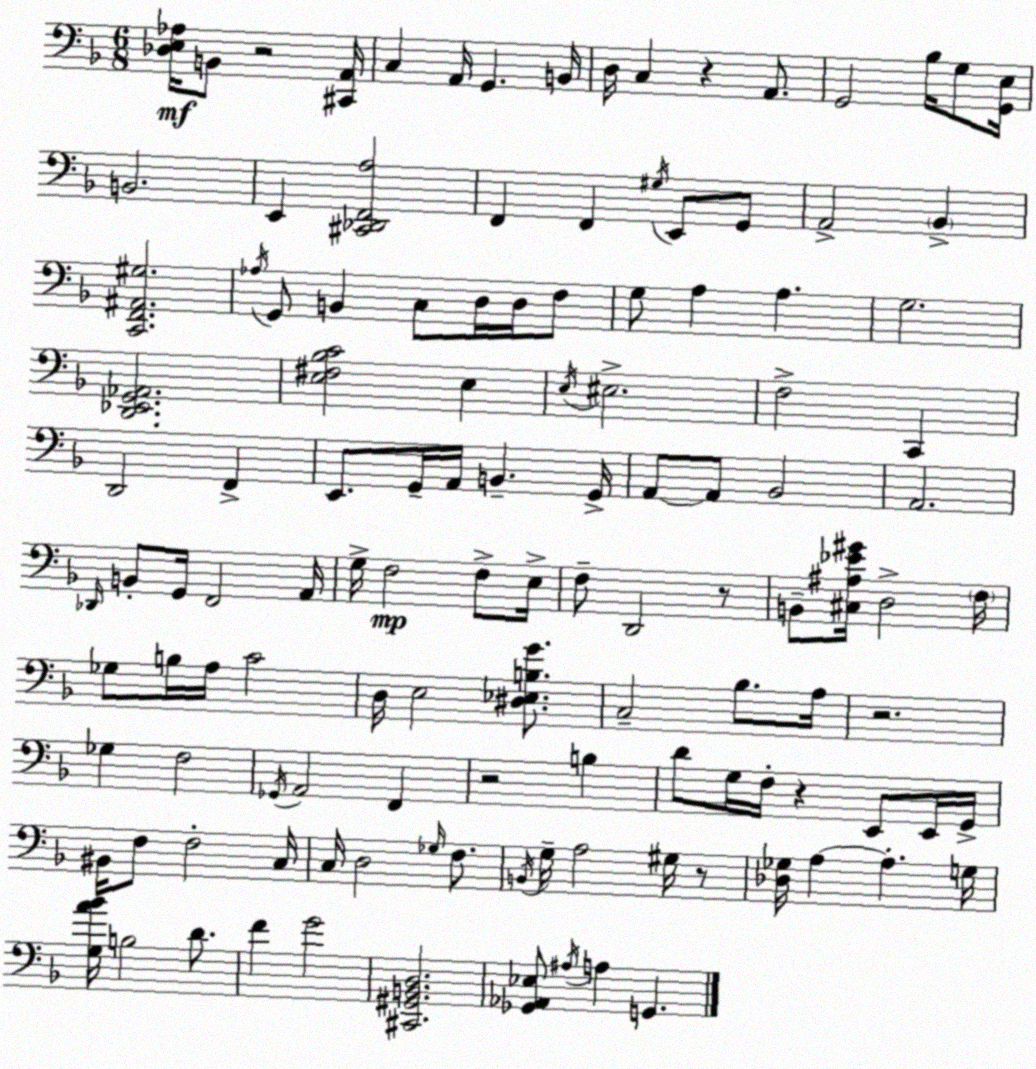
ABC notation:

X:1
T:
M:6/8
L:1/8
K:F clef=bass
!mf![_D,E,_A,]/2 =B,, z4 [^C,,=A,,]/2 | C,2 A,,/2 G,,3 =B,,/2 | D,/2 C,2 z2 A,,3/2 | G,,4 B,/2 G, [G,,E,]/2 |
=B,,6 | E,,2 [^C,,_D,,F,,A,]4 | F,,2 F,,2 {/^G,/2} E,, =G,, | !accent!A,,4 !accent!B,,2 |
[C,,F,,^A,,^G,]6 | {/_A,/2} G,, =B,,2 C, D,/2 D,/2 F, | G, A,2 A,3 | G,6 |
[D,,_E,,G,,_A,,]6 | [E,^F,B,C]4 E,2 | {/E,/2} !accent!^E,6 | !accent!F,4 C,,2 |
D,,4 !accent!F,,2 | E,,3/2 !tenuto!G,,/2 A,,/2 !tenuto!=B,,3 !accent!G,,/2 | A,,- A,, B,,4 | A,,6 |
{_D,,/2} .=B,, G,,/2 F,,4 A,,/2 | !accent!G,/2 !mp!F,4 !accent!F, !accent!E,/2 | !tenuto!F, D,,4 z | !tenuto!=B,, [^C,^A,_E^G]/2 !accent!D,4 F,/2 |
_G, =B,/2 A,/2 C4 | D,/2 E,4 [^D,_E,=B,G]3/2 | !tenuto!C,4 B,3/2 A,/2 | z6 |
_G,2 F,4 | {/_G,,/2} A,,4 F,,2 | z4 =B,2 | D G,/2 .F,/2 z2 E,, E,,/2 !accent!G,,/2 |
^B,,/2 F, .F,4 C,/2 | C,/2 D,4 {_G,/2} F,3/2 | {/=B,,/2} !tenuto!G,/2 A,4 ^G,/2 z | [_D,_G,]/2 A,2- .A,3 =G,/2 |
[G,AB]/2 =B,4 D3/2 | F2 G4 | [^C,,^G,,=B,,D,]6 | [_G,,_A,,_E,] {/^A,/2} =A,2 =G,,3 |]